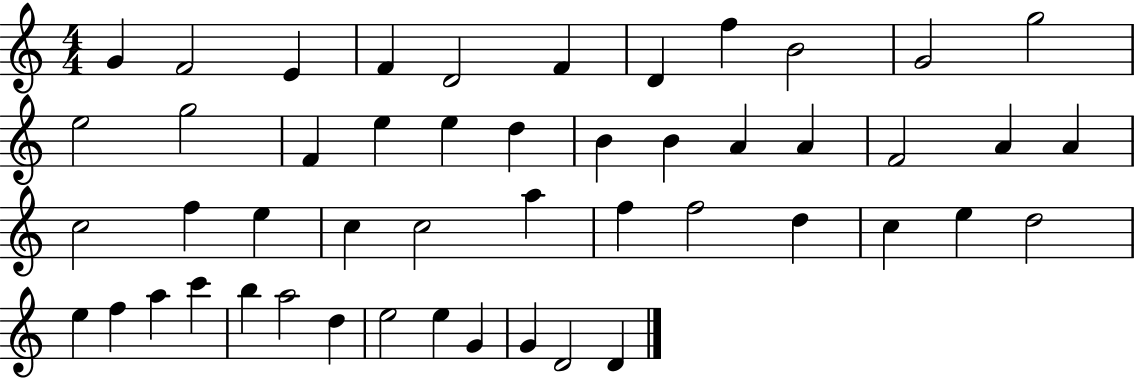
{
  \clef treble
  \numericTimeSignature
  \time 4/4
  \key c \major
  g'4 f'2 e'4 | f'4 d'2 f'4 | d'4 f''4 b'2 | g'2 g''2 | \break e''2 g''2 | f'4 e''4 e''4 d''4 | b'4 b'4 a'4 a'4 | f'2 a'4 a'4 | \break c''2 f''4 e''4 | c''4 c''2 a''4 | f''4 f''2 d''4 | c''4 e''4 d''2 | \break e''4 f''4 a''4 c'''4 | b''4 a''2 d''4 | e''2 e''4 g'4 | g'4 d'2 d'4 | \break \bar "|."
}